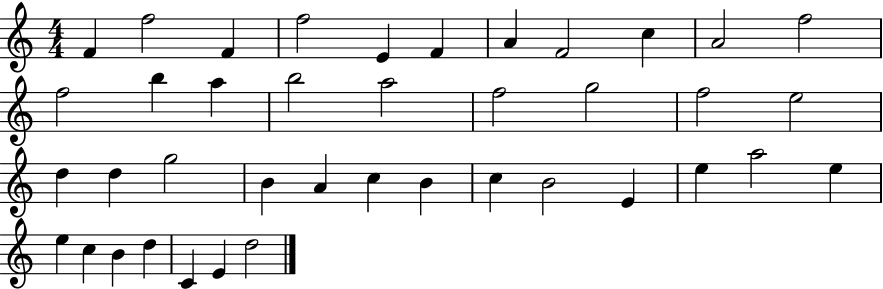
X:1
T:
M:4/4
L:1/8
K:C
F2 f4 F2 | f4 E2 F2 | A2 F4 c2 | A4 f4 |
f4 b2 a2 | b4 a4 | f4 g4 | f4 e4 |
d2 d2 g4 | B2 A2 c2 B2 | c2 B4 E2 | e2 a4 e2 |
e2 c2 B2 d2 | C2 E2 d4 |]